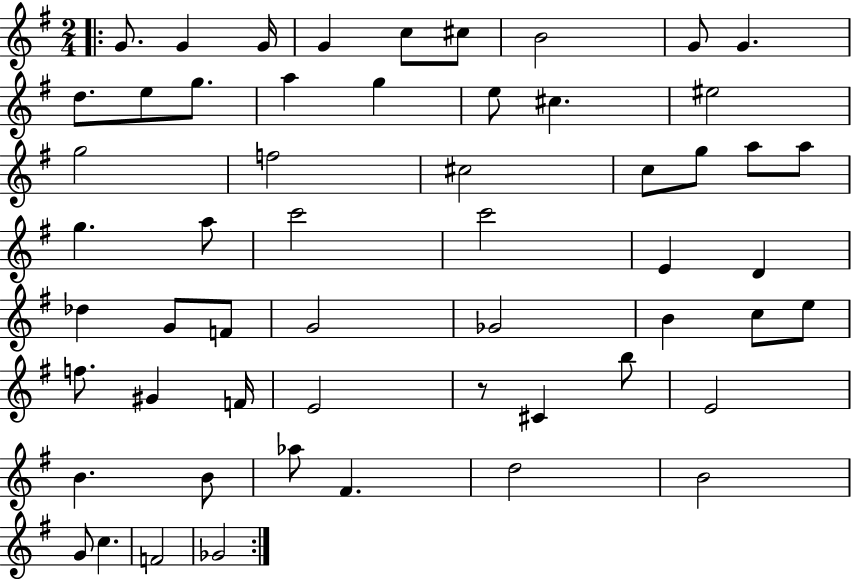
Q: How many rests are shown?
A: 1